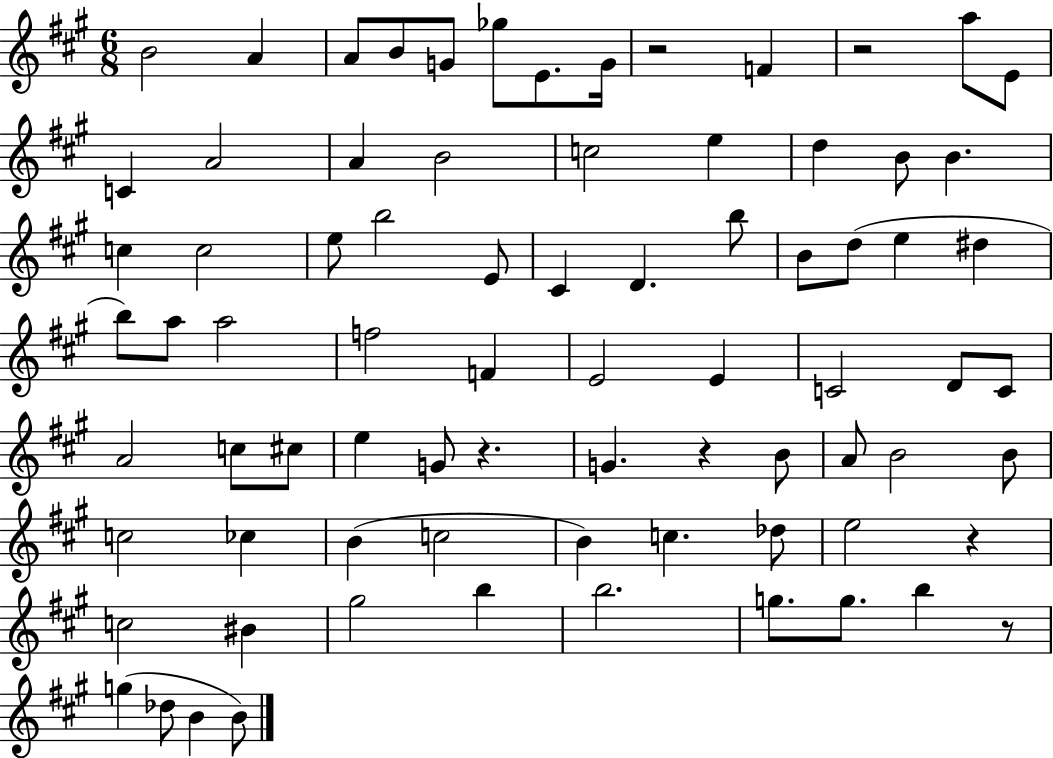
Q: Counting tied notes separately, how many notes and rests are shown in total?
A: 78